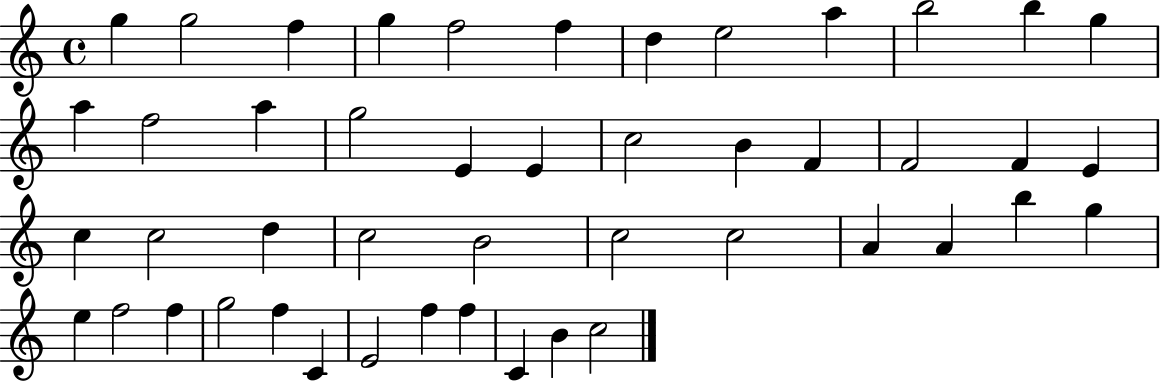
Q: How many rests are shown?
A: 0